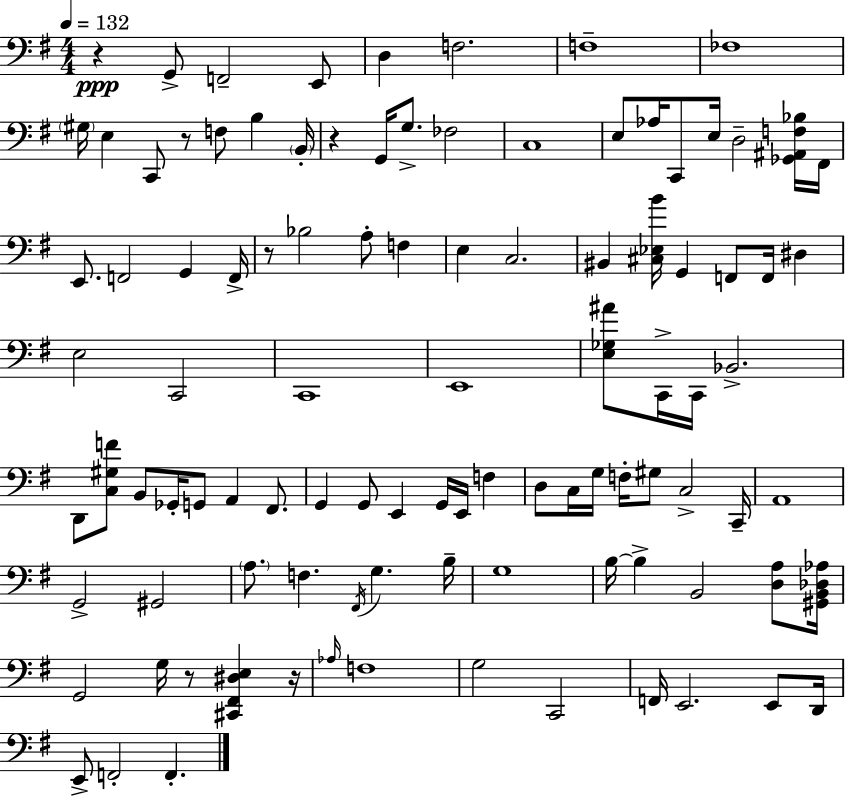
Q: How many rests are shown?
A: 6